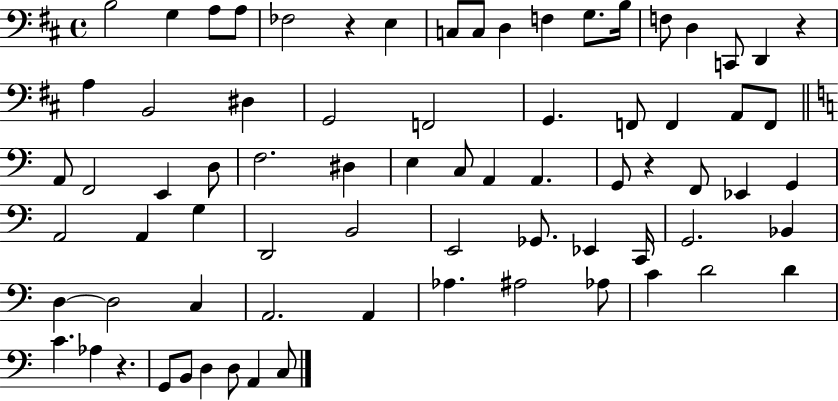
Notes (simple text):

B3/h G3/q A3/e A3/e Fb3/h R/q E3/q C3/e C3/e D3/q F3/q G3/e. B3/s F3/e D3/q C2/e D2/q R/q A3/q B2/h D#3/q G2/h F2/h G2/q. F2/e F2/q A2/e F2/e A2/e F2/h E2/q D3/e F3/h. D#3/q E3/q C3/e A2/q A2/q. G2/e R/q F2/e Eb2/q G2/q A2/h A2/q G3/q D2/h B2/h E2/h Gb2/e. Eb2/q C2/s G2/h. Bb2/q D3/q D3/h C3/q A2/h. A2/q Ab3/q. A#3/h Ab3/e C4/q D4/h D4/q C4/q. Ab3/q R/q. G2/e B2/e D3/q D3/e A2/q C3/e